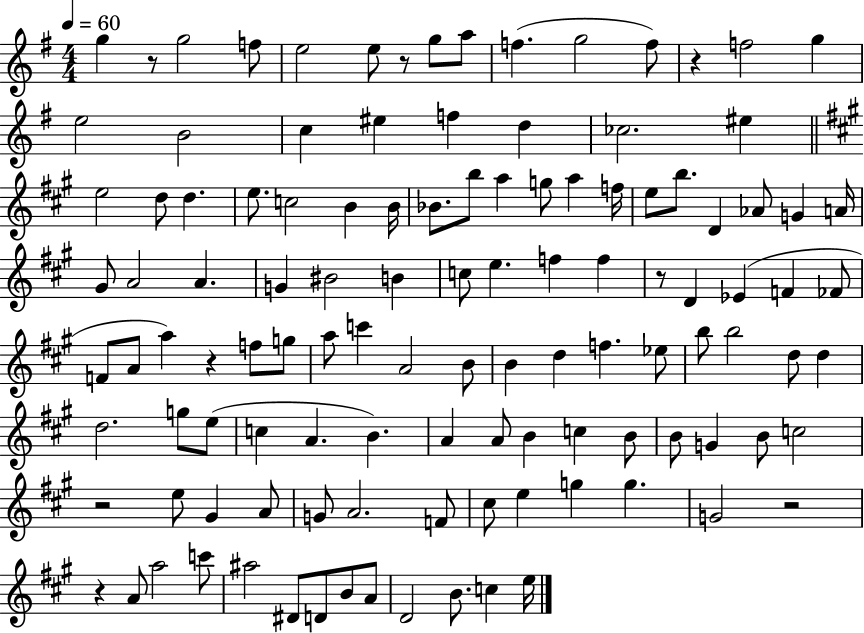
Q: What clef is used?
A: treble